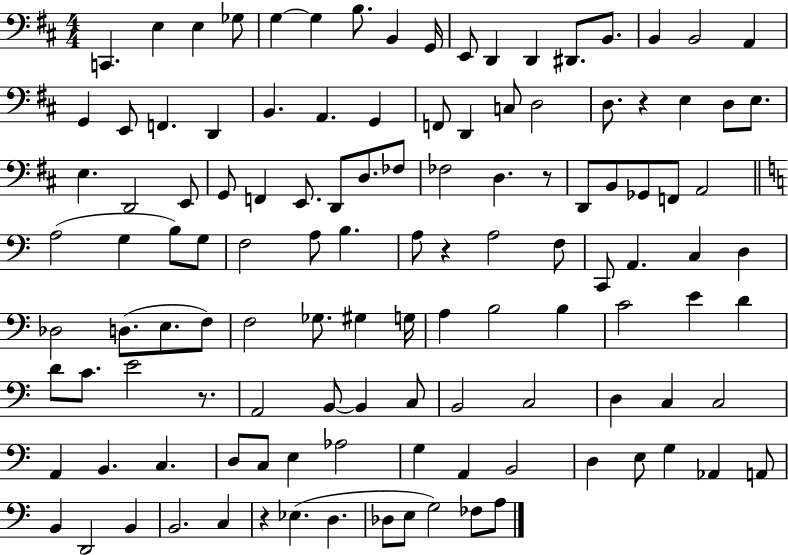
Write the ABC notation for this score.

X:1
T:
M:4/4
L:1/8
K:D clef=bass
=C,,3 E,2 E,2 _G, | G,2- G,2 B,3/2 B,,2 G,,/2 | E,, D,,2 D,,2 ^D,,3/2 B,,3/2 | B,,2 B,,4 A,,2 |
G,,2 E,, =F,,3 D,,2 | B,,3 A,,3 G,,2 | =F,, D,,2 =C, D,4 | D,3/2 z2 E,2 D, E,3/2 |
E,3 D,,4 E,, | G,, =F,,2 E,,3/2 D,, D,3/2 _F, | _F,4 D,3 z | D,, B,, _G,, =F,, A,,4 ||
K:Am clef=bass
(A,4 G,2 B,) G, | F,4 A, B,3 | A, z2 A,4 F, | C,, A,,3 C,2 D,2 |
_D,4 (=D,3/2 E,3/2 F,) | F,4 _G,3/2 ^G,2 =G,/2 | A,2 B,4 B,2 | C4 E2 D2 |
D C3/2 E4 z3/2 | A,,4 B,,- B,,2 C, | B,,4 C,4 | D,2 C,2 C,4 |
A,,2 B,,3 C,3 | D, C, E,2 _A,4 | G,2 A,,2 B,,4 | D,2 E, G,2 _A,,2 =A,, |
B,,2 D,,4 B,,2 | B,,6 C,2 | z2 (_E,3 D,3 | _D, E, G,4) _F, A, |]